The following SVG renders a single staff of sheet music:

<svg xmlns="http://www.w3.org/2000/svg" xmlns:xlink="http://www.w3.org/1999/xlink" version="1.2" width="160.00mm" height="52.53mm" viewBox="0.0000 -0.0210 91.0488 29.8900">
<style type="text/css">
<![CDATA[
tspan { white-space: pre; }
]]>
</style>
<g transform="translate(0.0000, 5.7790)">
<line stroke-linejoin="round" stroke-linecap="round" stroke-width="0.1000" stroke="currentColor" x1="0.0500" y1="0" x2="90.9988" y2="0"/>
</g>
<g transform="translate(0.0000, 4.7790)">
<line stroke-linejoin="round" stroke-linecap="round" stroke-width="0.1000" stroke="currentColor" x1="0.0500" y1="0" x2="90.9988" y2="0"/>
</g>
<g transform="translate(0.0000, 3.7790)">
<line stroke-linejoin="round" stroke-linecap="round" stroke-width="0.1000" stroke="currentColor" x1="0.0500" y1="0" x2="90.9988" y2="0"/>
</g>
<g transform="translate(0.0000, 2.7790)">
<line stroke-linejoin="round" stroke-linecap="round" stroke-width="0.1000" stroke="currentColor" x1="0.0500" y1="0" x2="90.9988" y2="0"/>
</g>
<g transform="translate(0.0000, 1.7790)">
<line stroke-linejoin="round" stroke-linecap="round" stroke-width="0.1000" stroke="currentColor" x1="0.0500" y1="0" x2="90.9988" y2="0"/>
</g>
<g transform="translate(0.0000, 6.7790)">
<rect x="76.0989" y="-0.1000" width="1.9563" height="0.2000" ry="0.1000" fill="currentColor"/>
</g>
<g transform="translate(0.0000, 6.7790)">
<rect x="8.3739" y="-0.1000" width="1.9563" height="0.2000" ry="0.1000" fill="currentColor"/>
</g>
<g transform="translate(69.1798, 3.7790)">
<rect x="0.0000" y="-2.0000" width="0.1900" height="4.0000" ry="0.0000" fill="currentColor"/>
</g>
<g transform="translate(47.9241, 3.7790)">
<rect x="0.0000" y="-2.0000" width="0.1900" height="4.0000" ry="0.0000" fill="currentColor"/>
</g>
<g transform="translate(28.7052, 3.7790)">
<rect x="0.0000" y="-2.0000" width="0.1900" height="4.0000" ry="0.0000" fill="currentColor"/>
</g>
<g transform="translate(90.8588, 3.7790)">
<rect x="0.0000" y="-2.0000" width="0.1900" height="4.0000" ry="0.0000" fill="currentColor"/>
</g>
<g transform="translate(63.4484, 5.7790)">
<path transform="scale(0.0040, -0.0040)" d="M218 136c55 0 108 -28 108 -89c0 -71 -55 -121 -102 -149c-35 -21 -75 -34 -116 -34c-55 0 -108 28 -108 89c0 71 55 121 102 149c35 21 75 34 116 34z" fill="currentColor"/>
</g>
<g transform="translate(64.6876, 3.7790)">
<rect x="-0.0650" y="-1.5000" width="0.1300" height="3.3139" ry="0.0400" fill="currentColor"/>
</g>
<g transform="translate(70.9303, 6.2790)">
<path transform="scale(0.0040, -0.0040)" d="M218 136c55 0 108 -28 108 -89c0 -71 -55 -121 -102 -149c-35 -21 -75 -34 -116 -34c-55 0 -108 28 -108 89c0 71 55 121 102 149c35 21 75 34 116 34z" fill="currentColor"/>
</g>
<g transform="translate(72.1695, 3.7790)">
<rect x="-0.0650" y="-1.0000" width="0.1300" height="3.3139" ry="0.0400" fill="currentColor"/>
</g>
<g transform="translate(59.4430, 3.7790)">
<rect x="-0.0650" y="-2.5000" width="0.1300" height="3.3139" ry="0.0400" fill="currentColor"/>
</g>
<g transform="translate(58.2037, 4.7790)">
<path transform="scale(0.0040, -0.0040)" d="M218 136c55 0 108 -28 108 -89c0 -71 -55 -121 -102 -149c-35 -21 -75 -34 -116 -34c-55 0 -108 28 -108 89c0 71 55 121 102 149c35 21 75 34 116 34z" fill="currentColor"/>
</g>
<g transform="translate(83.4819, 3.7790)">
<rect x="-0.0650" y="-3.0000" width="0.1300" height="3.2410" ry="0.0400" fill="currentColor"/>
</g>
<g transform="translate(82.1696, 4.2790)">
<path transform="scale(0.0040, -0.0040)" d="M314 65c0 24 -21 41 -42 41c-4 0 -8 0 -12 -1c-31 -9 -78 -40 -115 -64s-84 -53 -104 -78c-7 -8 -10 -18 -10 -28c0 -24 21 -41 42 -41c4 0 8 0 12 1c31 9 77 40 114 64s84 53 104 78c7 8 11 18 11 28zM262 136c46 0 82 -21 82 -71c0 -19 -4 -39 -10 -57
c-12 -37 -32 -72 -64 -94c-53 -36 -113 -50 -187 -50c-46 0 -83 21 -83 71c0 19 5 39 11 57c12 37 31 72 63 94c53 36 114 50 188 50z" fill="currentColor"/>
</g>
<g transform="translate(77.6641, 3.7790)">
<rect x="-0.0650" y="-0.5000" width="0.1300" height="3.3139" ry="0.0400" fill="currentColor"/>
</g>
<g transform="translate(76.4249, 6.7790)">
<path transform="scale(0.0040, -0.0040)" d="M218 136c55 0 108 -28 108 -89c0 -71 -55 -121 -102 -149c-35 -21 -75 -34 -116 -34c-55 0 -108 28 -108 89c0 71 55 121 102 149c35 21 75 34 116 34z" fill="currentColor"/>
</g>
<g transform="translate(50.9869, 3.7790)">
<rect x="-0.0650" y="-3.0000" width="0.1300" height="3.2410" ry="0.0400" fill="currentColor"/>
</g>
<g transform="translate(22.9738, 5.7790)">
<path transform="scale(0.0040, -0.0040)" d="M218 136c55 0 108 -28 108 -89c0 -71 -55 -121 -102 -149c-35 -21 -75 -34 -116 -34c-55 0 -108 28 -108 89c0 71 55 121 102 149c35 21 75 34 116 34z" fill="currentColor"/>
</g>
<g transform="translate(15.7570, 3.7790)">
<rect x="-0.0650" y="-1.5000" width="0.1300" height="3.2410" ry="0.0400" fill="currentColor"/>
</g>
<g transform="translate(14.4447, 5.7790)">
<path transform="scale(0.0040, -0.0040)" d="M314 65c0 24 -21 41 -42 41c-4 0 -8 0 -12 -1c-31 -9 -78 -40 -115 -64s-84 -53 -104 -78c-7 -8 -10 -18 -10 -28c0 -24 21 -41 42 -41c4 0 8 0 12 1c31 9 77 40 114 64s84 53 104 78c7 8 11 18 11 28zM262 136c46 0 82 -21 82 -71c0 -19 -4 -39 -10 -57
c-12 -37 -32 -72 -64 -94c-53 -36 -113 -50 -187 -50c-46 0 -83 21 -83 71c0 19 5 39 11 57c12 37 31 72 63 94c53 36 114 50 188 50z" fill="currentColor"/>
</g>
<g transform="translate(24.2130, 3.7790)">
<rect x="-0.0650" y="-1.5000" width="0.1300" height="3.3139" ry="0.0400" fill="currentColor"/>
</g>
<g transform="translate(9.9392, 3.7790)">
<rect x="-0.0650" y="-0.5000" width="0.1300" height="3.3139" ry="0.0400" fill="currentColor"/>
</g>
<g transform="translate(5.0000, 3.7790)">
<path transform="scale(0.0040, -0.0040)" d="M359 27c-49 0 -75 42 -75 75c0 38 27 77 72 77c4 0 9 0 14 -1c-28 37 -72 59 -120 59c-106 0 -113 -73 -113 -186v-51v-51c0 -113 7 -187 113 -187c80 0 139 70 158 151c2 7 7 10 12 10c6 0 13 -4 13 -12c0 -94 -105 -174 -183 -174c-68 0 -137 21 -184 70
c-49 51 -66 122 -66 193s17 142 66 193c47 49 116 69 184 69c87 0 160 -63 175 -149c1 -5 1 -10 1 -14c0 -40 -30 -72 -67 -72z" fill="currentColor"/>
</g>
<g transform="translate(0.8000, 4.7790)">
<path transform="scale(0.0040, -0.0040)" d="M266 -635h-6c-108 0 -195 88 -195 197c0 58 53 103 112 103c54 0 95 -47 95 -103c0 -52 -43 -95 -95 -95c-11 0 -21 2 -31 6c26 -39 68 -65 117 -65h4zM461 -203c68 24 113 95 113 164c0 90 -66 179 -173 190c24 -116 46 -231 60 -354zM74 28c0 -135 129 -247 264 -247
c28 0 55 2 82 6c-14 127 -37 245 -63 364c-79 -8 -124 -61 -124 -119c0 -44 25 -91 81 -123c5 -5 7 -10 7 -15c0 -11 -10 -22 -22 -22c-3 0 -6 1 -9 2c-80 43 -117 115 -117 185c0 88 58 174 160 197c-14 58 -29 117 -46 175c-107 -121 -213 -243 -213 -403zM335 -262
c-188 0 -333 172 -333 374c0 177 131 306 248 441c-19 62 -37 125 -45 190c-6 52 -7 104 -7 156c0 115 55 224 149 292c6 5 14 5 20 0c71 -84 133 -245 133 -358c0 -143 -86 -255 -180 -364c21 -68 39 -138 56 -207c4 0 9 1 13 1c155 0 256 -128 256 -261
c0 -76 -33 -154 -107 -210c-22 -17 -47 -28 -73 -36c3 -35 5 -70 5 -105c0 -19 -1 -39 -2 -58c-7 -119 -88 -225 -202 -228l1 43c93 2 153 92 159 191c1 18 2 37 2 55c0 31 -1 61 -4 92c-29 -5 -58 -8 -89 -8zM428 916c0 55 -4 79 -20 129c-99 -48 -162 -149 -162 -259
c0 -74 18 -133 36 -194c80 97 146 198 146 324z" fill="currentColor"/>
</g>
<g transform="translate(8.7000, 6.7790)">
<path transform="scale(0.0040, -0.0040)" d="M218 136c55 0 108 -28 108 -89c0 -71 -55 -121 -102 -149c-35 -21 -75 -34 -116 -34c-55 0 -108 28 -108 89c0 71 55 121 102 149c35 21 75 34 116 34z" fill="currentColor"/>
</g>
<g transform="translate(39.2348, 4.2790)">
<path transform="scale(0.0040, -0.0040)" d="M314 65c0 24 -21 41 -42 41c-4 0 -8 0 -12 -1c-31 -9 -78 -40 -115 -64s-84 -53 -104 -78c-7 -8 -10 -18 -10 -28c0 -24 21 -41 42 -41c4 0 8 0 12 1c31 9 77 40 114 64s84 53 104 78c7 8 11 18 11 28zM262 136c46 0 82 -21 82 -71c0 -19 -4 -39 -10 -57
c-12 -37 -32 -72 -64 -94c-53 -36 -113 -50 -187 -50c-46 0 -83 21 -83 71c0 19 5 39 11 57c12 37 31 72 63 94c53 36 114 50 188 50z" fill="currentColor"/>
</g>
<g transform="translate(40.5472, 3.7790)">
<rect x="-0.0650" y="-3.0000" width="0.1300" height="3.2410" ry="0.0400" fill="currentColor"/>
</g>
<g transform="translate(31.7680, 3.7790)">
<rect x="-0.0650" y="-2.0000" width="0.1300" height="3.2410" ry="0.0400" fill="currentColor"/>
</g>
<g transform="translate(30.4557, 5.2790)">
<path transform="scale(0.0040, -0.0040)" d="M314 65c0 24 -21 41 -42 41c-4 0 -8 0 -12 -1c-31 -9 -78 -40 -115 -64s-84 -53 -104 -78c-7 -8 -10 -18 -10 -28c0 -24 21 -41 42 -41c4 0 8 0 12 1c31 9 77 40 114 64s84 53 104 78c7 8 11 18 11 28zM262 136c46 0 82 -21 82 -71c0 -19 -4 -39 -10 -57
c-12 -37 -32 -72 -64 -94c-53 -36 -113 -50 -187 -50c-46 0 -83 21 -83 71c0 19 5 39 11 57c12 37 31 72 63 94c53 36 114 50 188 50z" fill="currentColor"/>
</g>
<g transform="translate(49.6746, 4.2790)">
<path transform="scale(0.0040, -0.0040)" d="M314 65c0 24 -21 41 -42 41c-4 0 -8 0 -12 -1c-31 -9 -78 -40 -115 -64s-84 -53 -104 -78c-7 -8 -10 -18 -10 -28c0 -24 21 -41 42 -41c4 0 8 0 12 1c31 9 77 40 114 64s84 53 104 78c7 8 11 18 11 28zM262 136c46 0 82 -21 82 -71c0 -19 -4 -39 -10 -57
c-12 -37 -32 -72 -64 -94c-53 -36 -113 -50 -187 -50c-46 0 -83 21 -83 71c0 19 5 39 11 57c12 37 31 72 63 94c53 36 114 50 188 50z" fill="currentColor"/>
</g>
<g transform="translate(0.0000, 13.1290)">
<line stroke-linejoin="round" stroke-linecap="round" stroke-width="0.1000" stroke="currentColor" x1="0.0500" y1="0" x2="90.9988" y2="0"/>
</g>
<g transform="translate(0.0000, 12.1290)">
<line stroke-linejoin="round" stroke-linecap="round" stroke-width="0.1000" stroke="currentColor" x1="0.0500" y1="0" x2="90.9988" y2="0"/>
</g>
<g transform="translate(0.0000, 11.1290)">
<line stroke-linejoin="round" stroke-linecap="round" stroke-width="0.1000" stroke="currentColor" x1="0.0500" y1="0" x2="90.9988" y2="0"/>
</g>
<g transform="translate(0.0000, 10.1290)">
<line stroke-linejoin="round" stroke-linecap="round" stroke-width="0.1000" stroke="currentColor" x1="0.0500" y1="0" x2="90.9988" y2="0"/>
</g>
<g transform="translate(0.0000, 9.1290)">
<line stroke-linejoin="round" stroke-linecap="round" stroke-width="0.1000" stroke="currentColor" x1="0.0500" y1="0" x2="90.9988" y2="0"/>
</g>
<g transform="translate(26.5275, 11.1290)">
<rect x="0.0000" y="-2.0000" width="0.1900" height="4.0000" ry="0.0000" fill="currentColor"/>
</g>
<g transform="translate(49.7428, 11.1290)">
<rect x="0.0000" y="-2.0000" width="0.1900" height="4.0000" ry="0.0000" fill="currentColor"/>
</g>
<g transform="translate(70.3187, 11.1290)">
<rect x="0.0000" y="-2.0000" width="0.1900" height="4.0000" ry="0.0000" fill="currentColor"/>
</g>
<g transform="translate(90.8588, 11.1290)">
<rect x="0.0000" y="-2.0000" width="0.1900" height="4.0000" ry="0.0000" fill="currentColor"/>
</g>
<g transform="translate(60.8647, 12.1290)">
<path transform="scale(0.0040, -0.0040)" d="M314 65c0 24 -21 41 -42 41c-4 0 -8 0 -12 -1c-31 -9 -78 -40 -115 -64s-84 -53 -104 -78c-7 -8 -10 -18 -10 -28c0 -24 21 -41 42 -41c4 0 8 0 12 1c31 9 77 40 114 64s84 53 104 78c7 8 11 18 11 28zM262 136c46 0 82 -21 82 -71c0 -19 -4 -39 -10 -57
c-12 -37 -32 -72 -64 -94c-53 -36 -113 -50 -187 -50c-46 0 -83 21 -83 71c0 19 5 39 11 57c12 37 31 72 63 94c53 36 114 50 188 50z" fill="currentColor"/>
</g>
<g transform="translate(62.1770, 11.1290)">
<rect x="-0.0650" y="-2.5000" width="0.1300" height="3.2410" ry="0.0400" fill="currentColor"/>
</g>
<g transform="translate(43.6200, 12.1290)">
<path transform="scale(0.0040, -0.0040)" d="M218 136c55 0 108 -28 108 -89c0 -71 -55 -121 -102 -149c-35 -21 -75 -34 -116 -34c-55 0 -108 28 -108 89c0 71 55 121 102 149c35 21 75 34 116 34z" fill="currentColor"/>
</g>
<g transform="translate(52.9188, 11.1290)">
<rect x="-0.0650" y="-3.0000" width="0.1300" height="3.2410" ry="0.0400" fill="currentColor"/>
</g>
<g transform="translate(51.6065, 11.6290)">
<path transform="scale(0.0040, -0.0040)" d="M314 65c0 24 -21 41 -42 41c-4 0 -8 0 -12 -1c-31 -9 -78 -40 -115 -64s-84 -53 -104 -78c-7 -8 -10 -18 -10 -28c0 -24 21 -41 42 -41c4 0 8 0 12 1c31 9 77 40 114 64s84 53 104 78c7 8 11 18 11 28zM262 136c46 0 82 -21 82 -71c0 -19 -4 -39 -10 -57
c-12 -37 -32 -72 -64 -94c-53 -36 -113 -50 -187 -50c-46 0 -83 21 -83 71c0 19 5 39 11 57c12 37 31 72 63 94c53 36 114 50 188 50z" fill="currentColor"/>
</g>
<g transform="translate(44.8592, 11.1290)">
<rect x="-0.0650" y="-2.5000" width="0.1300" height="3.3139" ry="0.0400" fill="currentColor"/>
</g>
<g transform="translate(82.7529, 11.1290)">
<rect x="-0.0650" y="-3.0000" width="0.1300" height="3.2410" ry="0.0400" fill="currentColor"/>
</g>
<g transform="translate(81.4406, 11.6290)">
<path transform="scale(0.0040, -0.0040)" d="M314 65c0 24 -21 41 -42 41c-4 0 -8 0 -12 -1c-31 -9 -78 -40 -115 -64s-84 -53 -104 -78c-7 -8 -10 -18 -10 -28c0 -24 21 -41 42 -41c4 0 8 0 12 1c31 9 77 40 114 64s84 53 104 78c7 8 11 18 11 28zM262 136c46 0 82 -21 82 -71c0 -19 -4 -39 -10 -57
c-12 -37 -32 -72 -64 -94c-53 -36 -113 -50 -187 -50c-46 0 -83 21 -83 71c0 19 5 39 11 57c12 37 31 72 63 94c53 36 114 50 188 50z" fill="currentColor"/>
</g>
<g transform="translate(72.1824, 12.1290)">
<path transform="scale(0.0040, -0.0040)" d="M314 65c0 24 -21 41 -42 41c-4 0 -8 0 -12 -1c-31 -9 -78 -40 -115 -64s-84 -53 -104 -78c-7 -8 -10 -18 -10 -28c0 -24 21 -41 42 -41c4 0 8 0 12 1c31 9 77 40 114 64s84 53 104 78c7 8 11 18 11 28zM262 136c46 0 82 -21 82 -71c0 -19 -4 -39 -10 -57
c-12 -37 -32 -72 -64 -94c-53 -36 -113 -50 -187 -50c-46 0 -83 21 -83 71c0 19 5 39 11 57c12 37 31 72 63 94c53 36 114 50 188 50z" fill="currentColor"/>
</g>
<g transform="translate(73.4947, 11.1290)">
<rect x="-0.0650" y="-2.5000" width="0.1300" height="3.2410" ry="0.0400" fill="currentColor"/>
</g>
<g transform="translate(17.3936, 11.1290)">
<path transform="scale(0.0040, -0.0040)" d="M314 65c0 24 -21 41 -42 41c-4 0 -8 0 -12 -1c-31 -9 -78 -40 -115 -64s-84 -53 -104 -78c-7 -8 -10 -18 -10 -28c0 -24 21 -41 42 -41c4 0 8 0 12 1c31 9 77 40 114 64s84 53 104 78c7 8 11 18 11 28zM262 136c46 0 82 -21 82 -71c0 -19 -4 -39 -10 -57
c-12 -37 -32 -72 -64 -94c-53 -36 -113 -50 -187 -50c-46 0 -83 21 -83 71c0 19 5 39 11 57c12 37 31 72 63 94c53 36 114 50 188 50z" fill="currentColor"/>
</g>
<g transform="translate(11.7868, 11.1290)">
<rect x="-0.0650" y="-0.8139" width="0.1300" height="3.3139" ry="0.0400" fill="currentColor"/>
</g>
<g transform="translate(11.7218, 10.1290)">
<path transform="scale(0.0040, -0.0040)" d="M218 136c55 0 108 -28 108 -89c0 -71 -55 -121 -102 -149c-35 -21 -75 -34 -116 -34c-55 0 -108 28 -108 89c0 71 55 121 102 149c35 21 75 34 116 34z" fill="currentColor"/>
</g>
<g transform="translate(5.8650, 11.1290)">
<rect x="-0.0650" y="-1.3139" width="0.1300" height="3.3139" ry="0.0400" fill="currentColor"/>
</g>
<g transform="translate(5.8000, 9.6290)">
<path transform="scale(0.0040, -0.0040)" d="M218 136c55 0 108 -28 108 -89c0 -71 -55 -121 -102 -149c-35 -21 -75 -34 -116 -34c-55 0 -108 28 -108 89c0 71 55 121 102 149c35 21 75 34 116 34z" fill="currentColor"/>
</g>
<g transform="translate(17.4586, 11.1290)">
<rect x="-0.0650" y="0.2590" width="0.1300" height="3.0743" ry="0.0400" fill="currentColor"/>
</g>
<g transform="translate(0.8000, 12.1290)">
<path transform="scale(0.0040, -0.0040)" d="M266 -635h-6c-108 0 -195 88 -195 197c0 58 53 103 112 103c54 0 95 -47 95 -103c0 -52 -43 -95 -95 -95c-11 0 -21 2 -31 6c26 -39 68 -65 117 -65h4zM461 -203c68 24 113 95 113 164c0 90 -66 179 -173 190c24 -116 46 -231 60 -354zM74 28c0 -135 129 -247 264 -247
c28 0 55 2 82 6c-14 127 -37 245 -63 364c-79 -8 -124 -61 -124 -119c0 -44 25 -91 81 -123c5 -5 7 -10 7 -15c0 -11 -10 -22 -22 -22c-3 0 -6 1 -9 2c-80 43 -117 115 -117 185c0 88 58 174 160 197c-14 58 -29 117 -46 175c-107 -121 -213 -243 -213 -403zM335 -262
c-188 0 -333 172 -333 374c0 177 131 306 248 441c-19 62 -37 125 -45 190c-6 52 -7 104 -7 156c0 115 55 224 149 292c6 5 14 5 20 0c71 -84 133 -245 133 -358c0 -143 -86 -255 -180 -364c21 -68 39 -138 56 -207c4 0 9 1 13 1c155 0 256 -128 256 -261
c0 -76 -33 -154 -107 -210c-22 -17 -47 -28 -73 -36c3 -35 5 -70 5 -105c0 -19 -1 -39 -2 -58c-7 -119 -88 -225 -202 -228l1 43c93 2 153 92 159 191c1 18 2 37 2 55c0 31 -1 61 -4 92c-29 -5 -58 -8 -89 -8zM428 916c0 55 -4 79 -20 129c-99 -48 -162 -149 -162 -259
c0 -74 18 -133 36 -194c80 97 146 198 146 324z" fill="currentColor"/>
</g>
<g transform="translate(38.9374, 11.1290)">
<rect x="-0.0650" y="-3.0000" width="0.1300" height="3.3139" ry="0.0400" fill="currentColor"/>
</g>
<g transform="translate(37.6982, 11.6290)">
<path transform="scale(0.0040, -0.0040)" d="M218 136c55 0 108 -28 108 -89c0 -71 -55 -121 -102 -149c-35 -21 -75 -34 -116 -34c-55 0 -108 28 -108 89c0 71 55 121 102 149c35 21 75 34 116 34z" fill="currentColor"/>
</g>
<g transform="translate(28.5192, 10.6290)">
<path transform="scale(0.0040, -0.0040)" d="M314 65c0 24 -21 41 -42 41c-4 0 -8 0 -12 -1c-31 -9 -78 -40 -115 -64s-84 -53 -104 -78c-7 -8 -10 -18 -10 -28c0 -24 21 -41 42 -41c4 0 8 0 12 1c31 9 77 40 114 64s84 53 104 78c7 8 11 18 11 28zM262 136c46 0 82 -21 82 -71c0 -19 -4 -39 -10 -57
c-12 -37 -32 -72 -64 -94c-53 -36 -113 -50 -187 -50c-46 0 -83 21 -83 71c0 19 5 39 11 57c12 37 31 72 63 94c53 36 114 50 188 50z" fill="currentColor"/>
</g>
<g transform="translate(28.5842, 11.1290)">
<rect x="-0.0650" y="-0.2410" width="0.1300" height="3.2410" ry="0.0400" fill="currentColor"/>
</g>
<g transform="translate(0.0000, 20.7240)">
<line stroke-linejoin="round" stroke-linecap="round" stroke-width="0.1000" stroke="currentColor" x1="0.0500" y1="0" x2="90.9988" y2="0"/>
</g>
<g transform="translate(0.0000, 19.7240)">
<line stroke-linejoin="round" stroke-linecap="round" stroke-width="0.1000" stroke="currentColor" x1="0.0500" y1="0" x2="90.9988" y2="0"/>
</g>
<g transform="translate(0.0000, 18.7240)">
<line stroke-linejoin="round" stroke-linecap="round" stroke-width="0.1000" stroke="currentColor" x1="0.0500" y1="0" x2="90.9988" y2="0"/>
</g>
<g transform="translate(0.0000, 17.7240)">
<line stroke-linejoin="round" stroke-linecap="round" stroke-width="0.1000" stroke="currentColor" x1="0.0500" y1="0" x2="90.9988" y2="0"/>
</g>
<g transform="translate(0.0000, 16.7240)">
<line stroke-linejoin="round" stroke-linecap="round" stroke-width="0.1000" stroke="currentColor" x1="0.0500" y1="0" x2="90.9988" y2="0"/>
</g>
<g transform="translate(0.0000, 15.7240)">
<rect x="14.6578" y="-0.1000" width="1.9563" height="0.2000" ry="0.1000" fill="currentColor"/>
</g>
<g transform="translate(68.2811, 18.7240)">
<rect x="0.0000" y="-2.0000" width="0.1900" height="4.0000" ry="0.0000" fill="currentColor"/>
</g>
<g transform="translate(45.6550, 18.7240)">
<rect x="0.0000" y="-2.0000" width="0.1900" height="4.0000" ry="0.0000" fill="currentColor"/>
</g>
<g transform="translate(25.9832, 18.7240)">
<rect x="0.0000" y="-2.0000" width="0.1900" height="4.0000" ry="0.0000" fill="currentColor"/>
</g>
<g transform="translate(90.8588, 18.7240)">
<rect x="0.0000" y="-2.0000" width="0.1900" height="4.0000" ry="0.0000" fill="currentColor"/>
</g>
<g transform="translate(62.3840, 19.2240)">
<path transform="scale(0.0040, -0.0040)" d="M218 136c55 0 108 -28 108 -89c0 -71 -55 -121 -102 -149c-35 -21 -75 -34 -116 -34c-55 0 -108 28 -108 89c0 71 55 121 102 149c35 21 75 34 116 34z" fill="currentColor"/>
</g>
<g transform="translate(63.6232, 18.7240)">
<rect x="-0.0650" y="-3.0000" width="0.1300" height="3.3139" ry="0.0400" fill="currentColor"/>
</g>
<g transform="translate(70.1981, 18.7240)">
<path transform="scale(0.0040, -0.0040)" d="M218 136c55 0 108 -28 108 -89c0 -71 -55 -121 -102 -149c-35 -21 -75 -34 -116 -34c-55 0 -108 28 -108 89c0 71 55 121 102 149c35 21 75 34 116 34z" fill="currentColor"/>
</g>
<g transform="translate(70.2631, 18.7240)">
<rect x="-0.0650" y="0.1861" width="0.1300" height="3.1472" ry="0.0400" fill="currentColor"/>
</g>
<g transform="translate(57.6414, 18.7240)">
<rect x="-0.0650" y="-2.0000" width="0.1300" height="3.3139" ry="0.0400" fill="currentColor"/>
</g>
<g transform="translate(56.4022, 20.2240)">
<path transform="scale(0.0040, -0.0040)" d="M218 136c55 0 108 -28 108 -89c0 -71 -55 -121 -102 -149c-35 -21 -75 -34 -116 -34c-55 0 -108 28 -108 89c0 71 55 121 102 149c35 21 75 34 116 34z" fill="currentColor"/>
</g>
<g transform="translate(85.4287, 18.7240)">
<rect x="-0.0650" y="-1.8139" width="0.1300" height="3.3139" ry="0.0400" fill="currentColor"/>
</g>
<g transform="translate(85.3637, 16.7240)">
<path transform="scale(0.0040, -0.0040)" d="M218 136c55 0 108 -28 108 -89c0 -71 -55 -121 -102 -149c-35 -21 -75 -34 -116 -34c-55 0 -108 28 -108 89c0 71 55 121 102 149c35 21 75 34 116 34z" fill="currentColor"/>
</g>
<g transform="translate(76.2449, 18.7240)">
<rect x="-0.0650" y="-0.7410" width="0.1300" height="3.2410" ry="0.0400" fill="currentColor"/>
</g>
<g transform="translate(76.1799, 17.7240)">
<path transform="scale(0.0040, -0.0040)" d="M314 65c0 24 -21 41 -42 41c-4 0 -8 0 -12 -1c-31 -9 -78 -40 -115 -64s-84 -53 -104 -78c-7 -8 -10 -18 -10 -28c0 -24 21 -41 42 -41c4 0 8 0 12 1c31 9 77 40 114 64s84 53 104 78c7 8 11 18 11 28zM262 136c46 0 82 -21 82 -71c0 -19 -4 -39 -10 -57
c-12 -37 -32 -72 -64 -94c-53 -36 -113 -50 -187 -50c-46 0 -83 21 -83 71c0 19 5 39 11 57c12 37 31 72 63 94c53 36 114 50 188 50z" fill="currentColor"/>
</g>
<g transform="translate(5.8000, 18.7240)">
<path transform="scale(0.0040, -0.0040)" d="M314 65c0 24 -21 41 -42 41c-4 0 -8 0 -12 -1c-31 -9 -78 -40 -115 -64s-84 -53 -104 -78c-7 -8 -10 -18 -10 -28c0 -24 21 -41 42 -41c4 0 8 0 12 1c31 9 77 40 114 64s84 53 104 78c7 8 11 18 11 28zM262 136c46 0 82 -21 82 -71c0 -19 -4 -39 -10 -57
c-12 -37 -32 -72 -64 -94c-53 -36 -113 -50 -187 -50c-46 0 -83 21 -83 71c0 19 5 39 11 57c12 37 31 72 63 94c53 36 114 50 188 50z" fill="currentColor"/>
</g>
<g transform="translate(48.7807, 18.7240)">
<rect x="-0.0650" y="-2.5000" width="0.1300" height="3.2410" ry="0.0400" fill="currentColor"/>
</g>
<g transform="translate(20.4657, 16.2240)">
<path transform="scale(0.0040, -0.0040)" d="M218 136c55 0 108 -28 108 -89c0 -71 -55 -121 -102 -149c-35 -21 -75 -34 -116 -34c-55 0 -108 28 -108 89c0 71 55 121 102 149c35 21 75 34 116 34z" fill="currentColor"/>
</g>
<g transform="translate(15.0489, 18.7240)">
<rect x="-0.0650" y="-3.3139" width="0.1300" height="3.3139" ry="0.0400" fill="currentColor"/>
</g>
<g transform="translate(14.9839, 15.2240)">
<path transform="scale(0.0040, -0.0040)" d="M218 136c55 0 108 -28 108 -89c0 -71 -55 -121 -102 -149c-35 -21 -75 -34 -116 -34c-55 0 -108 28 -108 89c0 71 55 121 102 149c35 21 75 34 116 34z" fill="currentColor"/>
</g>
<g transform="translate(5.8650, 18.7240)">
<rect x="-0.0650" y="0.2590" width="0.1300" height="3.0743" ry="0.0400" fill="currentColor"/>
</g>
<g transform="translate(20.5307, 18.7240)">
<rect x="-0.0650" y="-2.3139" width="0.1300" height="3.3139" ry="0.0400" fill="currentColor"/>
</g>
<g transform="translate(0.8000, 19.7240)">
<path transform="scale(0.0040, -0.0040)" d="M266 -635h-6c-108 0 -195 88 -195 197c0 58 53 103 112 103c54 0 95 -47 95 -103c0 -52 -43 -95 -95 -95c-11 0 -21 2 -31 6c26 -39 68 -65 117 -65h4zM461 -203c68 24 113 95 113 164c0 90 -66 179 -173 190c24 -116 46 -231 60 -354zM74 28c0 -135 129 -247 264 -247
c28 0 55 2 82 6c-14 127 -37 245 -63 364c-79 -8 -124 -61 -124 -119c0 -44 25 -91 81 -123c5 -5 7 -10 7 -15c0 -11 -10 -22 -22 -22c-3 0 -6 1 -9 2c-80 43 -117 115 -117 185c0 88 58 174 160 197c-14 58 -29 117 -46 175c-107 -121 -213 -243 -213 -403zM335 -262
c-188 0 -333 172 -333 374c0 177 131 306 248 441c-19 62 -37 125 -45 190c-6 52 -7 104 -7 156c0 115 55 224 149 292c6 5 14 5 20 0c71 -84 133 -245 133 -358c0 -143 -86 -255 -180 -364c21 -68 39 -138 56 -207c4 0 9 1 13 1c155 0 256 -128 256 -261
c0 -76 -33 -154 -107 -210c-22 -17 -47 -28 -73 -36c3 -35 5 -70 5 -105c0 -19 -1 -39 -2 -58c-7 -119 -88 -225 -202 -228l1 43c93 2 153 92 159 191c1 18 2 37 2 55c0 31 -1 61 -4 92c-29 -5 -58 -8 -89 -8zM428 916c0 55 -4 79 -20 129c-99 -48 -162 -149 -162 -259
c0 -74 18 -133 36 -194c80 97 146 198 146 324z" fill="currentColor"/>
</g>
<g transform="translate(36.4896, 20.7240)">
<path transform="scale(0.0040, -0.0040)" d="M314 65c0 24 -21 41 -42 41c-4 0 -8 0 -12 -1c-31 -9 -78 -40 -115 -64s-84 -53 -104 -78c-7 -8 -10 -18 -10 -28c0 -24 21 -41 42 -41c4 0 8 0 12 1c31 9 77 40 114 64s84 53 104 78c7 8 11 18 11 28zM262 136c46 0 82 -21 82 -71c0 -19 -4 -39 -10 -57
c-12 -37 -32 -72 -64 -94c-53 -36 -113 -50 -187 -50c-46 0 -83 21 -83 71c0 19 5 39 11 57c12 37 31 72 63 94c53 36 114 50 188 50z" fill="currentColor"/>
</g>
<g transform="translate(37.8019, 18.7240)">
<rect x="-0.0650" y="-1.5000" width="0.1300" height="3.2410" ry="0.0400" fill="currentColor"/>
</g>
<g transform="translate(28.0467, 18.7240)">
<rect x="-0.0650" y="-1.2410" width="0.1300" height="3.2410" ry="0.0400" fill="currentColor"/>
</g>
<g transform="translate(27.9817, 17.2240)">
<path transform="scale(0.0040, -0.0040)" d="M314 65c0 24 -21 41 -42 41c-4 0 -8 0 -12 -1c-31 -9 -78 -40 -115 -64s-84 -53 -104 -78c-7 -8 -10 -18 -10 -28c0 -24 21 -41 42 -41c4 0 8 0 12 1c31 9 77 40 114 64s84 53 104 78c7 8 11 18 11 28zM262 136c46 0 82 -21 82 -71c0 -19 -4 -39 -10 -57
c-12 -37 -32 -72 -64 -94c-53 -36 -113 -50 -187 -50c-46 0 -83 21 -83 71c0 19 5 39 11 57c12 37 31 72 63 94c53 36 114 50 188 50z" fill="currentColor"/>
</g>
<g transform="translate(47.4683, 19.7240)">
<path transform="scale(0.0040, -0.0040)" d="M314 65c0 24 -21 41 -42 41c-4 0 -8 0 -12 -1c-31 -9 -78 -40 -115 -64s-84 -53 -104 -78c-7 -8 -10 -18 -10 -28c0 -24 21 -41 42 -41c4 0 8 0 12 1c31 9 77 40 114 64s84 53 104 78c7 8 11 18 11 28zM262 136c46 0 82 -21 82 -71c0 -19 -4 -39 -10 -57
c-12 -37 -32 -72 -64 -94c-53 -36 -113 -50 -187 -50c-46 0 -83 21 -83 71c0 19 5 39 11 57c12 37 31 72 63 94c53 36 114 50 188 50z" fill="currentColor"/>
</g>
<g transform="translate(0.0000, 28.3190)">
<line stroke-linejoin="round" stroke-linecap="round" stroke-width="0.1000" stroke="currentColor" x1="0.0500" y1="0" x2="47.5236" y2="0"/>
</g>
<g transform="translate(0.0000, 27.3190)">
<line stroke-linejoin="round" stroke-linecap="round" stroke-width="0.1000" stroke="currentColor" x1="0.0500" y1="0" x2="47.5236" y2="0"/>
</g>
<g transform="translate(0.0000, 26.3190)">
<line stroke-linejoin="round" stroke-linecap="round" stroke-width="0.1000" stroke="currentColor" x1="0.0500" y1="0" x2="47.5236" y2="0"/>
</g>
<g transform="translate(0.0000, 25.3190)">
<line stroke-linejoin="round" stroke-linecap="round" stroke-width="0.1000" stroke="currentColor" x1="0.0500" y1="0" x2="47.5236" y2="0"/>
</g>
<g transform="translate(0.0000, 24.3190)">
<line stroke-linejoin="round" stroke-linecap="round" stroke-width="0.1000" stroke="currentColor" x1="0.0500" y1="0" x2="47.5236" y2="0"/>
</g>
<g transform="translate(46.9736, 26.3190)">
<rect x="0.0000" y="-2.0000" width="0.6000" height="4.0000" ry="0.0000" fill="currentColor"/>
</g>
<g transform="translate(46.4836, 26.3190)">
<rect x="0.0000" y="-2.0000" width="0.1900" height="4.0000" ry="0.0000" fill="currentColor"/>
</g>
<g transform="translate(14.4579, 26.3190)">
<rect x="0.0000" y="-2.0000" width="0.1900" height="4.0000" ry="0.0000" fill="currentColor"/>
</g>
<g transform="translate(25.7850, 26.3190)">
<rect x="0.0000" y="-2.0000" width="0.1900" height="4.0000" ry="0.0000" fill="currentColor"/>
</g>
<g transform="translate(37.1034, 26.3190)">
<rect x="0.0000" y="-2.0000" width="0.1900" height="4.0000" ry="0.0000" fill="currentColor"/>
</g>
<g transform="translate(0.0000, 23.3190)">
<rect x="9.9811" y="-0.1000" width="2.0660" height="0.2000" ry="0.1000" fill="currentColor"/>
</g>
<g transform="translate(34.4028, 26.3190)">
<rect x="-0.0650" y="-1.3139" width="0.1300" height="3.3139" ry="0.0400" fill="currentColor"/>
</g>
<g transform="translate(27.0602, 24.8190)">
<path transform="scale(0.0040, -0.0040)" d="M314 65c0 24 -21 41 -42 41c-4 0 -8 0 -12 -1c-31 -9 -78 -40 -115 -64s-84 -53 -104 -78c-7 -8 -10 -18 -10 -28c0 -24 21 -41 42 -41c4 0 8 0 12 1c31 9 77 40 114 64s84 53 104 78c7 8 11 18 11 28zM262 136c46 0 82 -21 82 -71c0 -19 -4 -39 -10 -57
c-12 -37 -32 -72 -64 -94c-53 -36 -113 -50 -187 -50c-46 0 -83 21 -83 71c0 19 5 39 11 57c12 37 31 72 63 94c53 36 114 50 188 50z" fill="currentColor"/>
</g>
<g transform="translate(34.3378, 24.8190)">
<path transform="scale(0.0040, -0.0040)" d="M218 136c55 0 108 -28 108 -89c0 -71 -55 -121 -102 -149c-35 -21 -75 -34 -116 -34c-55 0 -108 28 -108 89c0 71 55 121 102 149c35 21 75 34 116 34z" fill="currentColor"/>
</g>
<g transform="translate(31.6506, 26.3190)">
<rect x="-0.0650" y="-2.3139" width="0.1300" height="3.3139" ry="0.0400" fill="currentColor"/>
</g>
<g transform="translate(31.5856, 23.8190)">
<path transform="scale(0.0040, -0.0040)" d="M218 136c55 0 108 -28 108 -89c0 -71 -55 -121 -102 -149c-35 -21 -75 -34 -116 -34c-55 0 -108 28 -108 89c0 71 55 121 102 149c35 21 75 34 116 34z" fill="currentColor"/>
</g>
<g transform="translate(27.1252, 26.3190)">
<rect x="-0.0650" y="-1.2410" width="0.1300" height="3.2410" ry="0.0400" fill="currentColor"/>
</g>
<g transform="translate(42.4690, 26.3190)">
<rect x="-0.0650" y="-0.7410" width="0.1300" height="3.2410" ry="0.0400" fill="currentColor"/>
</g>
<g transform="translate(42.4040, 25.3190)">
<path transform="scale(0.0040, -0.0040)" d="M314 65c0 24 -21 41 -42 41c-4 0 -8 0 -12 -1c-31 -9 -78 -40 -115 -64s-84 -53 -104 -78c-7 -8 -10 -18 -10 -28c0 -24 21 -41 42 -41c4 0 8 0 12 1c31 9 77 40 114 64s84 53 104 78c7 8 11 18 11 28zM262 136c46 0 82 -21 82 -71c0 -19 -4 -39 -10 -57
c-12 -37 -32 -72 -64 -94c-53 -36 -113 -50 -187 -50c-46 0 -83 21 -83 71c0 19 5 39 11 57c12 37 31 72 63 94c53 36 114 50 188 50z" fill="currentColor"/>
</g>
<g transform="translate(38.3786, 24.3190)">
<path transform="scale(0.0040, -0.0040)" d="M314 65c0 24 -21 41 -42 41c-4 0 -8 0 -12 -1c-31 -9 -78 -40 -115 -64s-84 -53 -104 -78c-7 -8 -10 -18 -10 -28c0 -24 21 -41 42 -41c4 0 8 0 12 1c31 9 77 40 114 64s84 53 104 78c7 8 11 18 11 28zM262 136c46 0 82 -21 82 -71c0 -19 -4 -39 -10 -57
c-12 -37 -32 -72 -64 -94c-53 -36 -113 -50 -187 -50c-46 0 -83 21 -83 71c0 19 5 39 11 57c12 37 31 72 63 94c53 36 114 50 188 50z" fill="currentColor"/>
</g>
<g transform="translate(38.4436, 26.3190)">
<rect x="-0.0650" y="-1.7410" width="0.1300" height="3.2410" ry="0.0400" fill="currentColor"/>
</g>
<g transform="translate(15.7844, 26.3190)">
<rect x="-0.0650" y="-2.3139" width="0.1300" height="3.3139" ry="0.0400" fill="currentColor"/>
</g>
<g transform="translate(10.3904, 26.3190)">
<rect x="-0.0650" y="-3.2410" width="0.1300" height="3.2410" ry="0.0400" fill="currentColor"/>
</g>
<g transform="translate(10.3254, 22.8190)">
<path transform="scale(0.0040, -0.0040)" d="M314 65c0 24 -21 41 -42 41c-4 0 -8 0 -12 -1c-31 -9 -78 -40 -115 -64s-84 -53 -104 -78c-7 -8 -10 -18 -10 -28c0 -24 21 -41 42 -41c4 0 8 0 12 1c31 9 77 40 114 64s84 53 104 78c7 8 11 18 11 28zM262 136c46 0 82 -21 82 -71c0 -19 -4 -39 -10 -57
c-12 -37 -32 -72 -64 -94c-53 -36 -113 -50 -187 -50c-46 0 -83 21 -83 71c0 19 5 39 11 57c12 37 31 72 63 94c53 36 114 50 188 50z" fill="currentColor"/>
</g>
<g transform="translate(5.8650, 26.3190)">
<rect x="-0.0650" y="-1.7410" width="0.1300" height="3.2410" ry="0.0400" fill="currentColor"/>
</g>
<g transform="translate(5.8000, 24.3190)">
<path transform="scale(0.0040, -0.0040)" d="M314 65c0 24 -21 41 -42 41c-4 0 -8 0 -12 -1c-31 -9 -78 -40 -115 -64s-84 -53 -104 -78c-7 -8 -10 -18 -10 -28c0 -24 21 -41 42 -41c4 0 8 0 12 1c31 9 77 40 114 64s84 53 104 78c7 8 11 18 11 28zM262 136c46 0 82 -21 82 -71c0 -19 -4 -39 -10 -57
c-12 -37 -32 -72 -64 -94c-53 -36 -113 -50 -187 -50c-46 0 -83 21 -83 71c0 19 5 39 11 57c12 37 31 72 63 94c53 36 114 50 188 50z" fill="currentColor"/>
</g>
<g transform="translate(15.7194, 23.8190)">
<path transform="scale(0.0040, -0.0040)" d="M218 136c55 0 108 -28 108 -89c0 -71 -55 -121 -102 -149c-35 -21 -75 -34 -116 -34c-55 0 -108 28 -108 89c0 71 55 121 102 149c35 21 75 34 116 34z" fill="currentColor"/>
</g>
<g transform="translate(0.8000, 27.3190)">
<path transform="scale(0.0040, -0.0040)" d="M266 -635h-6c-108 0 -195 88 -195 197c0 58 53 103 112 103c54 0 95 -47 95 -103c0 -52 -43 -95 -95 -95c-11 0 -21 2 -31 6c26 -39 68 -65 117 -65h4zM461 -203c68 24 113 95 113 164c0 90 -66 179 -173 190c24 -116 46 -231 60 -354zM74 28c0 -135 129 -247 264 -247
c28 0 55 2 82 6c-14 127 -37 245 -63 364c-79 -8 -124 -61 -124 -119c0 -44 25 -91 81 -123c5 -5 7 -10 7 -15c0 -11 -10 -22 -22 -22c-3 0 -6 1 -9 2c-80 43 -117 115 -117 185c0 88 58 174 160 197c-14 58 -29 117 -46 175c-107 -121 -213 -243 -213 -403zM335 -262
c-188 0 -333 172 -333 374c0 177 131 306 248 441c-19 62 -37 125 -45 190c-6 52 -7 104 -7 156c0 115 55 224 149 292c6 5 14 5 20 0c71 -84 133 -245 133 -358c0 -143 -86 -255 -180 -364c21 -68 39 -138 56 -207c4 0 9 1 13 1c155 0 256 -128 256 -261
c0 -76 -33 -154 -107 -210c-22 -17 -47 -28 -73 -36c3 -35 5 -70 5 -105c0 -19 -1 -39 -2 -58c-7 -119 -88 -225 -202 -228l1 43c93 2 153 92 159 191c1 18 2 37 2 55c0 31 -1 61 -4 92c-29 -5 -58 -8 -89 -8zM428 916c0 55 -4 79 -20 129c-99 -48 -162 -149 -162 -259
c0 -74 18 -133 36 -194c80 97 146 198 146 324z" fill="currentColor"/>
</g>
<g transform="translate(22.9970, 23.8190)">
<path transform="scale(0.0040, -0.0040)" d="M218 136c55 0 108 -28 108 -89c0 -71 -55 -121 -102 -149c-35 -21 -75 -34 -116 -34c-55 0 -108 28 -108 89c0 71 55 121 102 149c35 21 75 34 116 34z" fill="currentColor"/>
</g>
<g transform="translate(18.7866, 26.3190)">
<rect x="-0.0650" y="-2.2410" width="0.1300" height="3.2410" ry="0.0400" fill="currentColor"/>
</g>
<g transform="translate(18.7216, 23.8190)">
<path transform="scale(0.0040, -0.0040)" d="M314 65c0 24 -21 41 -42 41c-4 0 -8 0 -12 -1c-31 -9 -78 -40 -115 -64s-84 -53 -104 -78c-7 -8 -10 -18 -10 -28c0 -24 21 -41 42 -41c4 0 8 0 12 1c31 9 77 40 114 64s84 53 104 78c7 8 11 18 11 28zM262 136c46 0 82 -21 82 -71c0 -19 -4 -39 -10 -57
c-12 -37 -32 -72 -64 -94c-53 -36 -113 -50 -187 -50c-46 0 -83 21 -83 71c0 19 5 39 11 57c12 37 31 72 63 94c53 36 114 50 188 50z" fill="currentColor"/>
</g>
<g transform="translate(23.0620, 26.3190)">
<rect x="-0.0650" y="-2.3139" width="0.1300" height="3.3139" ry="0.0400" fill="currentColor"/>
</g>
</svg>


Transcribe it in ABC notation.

X:1
T:
M:C
L:1/8
K:C
C2 E4 E2 | F4 A4 | A4 G2 E2 | D2 C2 A4 |
e2 d2 B4 | c4 A2 G2 | A4 G4 | G4 A4 |
B4 b2 g2 | e4 E4 | G4 F2 A2 | B2 d4 f2 |
f4 b4 | g2 g4 g2 | e4 g2 e2 | f4 d4 |]